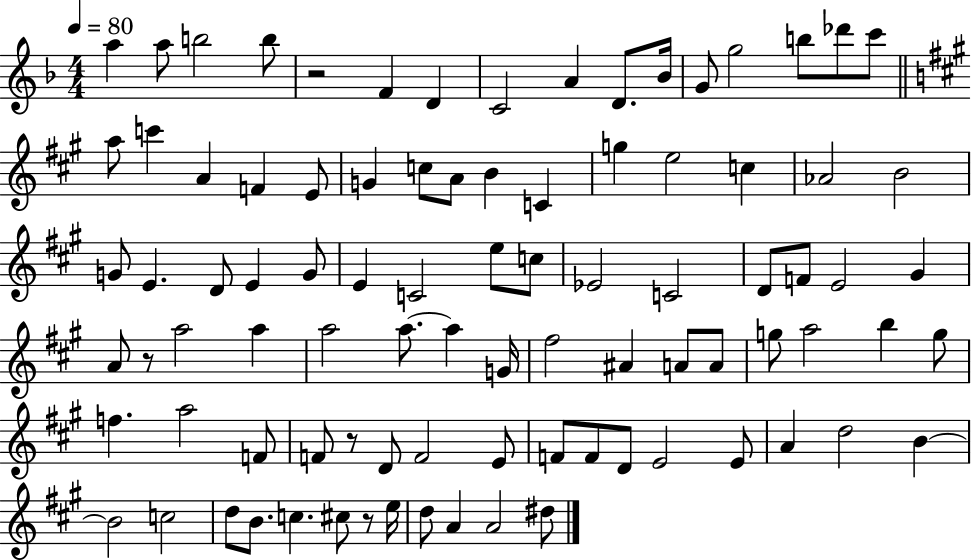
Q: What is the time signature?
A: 4/4